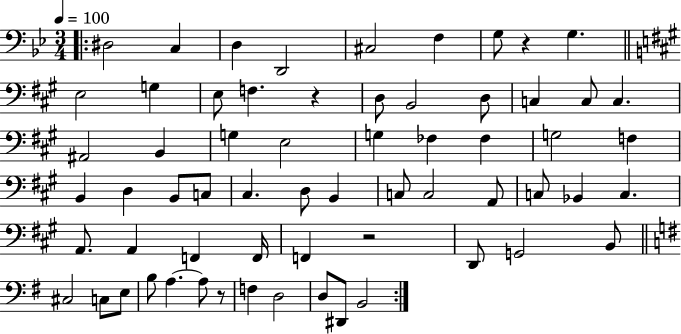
{
  \clef bass
  \numericTimeSignature
  \time 3/4
  \key bes \major
  \tempo 4 = 100
  \repeat volta 2 { \bar ".|:" dis2 c4 | d4 d,2 | cis2 f4 | g8 r4 g4. | \break \bar "||" \break \key a \major e2 g4 | e8 f4. r4 | d8 b,2 d8 | c4 c8 c4. | \break ais,2 b,4 | g4 e2 | g4 fes4 fes4 | g2 f4 | \break b,4 d4 b,8 c8 | cis4. d8 b,4 | c8 c2 a,8 | c8 bes,4 c4. | \break a,8. a,4 f,4 f,16 | f,4 r2 | d,8 g,2 b,8 | \bar "||" \break \key g \major cis2 c8 e8 | b8 a4.~ a8 r8 | f4 d2 | d8 dis,8 b,2 | \break }
}